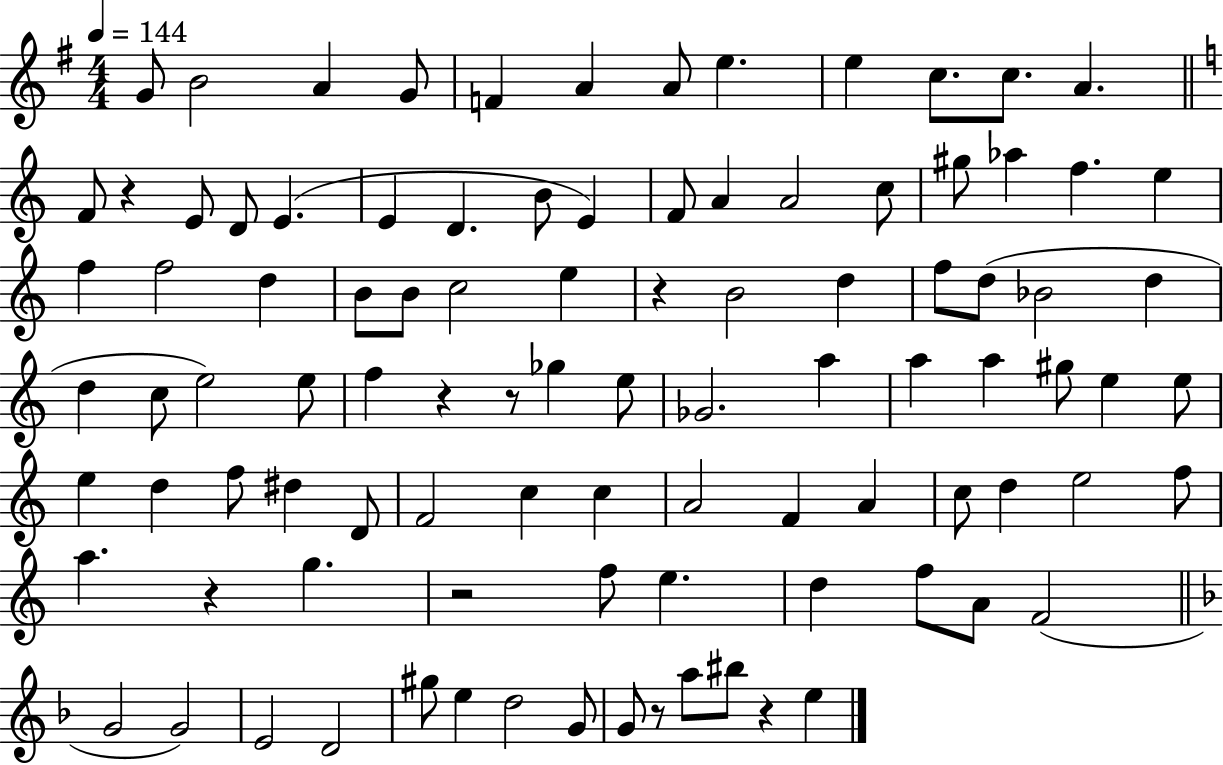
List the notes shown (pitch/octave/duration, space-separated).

G4/e B4/h A4/q G4/e F4/q A4/q A4/e E5/q. E5/q C5/e. C5/e. A4/q. F4/e R/q E4/e D4/e E4/q. E4/q D4/q. B4/e E4/q F4/e A4/q A4/h C5/e G#5/e Ab5/q F5/q. E5/q F5/q F5/h D5/q B4/e B4/e C5/h E5/q R/q B4/h D5/q F5/e D5/e Bb4/h D5/q D5/q C5/e E5/h E5/e F5/q R/q R/e Gb5/q E5/e Gb4/h. A5/q A5/q A5/q G#5/e E5/q E5/e E5/q D5/q F5/e D#5/q D4/e F4/h C5/q C5/q A4/h F4/q A4/q C5/e D5/q E5/h F5/e A5/q. R/q G5/q. R/h F5/e E5/q. D5/q F5/e A4/e F4/h G4/h G4/h E4/h D4/h G#5/e E5/q D5/h G4/e G4/e R/e A5/e B#5/e R/q E5/q